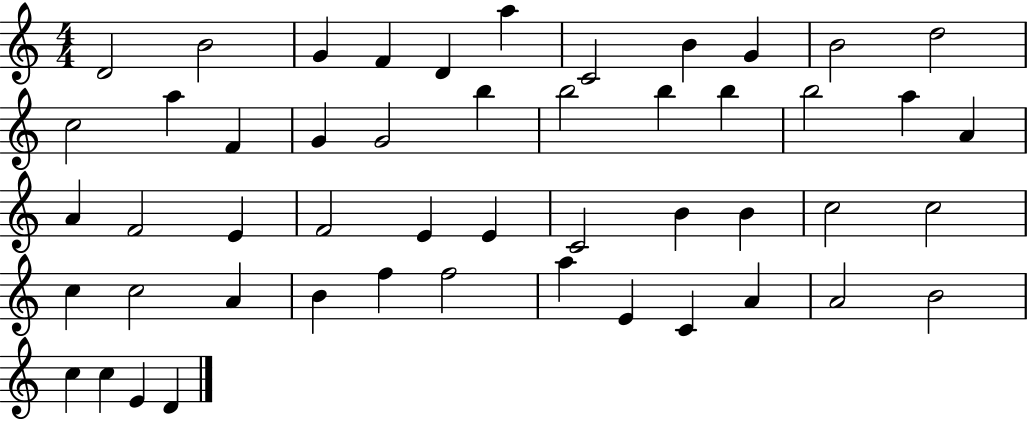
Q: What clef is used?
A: treble